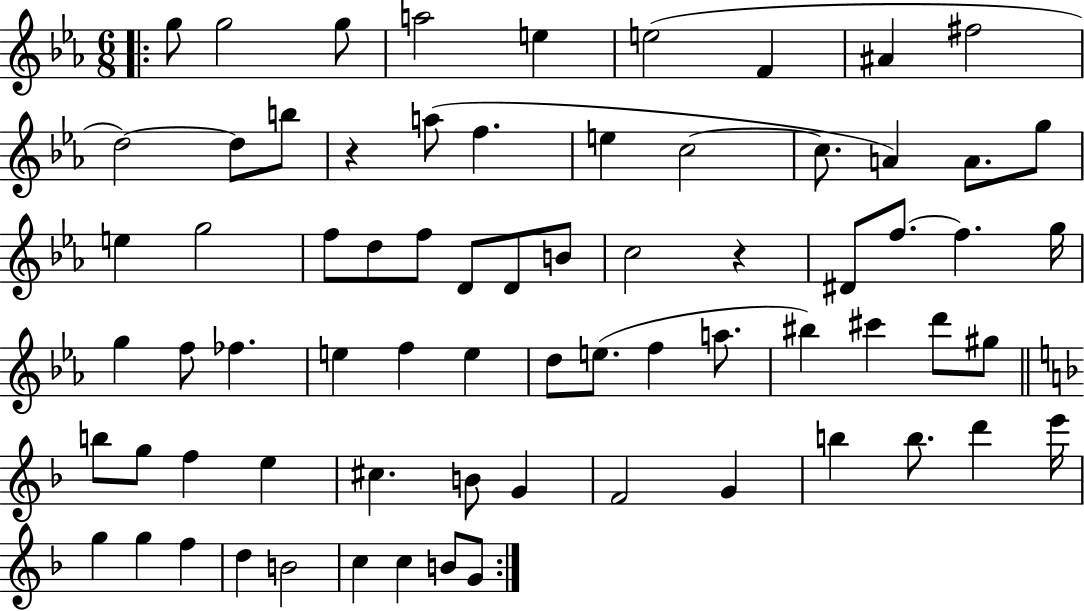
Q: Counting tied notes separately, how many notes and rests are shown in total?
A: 71